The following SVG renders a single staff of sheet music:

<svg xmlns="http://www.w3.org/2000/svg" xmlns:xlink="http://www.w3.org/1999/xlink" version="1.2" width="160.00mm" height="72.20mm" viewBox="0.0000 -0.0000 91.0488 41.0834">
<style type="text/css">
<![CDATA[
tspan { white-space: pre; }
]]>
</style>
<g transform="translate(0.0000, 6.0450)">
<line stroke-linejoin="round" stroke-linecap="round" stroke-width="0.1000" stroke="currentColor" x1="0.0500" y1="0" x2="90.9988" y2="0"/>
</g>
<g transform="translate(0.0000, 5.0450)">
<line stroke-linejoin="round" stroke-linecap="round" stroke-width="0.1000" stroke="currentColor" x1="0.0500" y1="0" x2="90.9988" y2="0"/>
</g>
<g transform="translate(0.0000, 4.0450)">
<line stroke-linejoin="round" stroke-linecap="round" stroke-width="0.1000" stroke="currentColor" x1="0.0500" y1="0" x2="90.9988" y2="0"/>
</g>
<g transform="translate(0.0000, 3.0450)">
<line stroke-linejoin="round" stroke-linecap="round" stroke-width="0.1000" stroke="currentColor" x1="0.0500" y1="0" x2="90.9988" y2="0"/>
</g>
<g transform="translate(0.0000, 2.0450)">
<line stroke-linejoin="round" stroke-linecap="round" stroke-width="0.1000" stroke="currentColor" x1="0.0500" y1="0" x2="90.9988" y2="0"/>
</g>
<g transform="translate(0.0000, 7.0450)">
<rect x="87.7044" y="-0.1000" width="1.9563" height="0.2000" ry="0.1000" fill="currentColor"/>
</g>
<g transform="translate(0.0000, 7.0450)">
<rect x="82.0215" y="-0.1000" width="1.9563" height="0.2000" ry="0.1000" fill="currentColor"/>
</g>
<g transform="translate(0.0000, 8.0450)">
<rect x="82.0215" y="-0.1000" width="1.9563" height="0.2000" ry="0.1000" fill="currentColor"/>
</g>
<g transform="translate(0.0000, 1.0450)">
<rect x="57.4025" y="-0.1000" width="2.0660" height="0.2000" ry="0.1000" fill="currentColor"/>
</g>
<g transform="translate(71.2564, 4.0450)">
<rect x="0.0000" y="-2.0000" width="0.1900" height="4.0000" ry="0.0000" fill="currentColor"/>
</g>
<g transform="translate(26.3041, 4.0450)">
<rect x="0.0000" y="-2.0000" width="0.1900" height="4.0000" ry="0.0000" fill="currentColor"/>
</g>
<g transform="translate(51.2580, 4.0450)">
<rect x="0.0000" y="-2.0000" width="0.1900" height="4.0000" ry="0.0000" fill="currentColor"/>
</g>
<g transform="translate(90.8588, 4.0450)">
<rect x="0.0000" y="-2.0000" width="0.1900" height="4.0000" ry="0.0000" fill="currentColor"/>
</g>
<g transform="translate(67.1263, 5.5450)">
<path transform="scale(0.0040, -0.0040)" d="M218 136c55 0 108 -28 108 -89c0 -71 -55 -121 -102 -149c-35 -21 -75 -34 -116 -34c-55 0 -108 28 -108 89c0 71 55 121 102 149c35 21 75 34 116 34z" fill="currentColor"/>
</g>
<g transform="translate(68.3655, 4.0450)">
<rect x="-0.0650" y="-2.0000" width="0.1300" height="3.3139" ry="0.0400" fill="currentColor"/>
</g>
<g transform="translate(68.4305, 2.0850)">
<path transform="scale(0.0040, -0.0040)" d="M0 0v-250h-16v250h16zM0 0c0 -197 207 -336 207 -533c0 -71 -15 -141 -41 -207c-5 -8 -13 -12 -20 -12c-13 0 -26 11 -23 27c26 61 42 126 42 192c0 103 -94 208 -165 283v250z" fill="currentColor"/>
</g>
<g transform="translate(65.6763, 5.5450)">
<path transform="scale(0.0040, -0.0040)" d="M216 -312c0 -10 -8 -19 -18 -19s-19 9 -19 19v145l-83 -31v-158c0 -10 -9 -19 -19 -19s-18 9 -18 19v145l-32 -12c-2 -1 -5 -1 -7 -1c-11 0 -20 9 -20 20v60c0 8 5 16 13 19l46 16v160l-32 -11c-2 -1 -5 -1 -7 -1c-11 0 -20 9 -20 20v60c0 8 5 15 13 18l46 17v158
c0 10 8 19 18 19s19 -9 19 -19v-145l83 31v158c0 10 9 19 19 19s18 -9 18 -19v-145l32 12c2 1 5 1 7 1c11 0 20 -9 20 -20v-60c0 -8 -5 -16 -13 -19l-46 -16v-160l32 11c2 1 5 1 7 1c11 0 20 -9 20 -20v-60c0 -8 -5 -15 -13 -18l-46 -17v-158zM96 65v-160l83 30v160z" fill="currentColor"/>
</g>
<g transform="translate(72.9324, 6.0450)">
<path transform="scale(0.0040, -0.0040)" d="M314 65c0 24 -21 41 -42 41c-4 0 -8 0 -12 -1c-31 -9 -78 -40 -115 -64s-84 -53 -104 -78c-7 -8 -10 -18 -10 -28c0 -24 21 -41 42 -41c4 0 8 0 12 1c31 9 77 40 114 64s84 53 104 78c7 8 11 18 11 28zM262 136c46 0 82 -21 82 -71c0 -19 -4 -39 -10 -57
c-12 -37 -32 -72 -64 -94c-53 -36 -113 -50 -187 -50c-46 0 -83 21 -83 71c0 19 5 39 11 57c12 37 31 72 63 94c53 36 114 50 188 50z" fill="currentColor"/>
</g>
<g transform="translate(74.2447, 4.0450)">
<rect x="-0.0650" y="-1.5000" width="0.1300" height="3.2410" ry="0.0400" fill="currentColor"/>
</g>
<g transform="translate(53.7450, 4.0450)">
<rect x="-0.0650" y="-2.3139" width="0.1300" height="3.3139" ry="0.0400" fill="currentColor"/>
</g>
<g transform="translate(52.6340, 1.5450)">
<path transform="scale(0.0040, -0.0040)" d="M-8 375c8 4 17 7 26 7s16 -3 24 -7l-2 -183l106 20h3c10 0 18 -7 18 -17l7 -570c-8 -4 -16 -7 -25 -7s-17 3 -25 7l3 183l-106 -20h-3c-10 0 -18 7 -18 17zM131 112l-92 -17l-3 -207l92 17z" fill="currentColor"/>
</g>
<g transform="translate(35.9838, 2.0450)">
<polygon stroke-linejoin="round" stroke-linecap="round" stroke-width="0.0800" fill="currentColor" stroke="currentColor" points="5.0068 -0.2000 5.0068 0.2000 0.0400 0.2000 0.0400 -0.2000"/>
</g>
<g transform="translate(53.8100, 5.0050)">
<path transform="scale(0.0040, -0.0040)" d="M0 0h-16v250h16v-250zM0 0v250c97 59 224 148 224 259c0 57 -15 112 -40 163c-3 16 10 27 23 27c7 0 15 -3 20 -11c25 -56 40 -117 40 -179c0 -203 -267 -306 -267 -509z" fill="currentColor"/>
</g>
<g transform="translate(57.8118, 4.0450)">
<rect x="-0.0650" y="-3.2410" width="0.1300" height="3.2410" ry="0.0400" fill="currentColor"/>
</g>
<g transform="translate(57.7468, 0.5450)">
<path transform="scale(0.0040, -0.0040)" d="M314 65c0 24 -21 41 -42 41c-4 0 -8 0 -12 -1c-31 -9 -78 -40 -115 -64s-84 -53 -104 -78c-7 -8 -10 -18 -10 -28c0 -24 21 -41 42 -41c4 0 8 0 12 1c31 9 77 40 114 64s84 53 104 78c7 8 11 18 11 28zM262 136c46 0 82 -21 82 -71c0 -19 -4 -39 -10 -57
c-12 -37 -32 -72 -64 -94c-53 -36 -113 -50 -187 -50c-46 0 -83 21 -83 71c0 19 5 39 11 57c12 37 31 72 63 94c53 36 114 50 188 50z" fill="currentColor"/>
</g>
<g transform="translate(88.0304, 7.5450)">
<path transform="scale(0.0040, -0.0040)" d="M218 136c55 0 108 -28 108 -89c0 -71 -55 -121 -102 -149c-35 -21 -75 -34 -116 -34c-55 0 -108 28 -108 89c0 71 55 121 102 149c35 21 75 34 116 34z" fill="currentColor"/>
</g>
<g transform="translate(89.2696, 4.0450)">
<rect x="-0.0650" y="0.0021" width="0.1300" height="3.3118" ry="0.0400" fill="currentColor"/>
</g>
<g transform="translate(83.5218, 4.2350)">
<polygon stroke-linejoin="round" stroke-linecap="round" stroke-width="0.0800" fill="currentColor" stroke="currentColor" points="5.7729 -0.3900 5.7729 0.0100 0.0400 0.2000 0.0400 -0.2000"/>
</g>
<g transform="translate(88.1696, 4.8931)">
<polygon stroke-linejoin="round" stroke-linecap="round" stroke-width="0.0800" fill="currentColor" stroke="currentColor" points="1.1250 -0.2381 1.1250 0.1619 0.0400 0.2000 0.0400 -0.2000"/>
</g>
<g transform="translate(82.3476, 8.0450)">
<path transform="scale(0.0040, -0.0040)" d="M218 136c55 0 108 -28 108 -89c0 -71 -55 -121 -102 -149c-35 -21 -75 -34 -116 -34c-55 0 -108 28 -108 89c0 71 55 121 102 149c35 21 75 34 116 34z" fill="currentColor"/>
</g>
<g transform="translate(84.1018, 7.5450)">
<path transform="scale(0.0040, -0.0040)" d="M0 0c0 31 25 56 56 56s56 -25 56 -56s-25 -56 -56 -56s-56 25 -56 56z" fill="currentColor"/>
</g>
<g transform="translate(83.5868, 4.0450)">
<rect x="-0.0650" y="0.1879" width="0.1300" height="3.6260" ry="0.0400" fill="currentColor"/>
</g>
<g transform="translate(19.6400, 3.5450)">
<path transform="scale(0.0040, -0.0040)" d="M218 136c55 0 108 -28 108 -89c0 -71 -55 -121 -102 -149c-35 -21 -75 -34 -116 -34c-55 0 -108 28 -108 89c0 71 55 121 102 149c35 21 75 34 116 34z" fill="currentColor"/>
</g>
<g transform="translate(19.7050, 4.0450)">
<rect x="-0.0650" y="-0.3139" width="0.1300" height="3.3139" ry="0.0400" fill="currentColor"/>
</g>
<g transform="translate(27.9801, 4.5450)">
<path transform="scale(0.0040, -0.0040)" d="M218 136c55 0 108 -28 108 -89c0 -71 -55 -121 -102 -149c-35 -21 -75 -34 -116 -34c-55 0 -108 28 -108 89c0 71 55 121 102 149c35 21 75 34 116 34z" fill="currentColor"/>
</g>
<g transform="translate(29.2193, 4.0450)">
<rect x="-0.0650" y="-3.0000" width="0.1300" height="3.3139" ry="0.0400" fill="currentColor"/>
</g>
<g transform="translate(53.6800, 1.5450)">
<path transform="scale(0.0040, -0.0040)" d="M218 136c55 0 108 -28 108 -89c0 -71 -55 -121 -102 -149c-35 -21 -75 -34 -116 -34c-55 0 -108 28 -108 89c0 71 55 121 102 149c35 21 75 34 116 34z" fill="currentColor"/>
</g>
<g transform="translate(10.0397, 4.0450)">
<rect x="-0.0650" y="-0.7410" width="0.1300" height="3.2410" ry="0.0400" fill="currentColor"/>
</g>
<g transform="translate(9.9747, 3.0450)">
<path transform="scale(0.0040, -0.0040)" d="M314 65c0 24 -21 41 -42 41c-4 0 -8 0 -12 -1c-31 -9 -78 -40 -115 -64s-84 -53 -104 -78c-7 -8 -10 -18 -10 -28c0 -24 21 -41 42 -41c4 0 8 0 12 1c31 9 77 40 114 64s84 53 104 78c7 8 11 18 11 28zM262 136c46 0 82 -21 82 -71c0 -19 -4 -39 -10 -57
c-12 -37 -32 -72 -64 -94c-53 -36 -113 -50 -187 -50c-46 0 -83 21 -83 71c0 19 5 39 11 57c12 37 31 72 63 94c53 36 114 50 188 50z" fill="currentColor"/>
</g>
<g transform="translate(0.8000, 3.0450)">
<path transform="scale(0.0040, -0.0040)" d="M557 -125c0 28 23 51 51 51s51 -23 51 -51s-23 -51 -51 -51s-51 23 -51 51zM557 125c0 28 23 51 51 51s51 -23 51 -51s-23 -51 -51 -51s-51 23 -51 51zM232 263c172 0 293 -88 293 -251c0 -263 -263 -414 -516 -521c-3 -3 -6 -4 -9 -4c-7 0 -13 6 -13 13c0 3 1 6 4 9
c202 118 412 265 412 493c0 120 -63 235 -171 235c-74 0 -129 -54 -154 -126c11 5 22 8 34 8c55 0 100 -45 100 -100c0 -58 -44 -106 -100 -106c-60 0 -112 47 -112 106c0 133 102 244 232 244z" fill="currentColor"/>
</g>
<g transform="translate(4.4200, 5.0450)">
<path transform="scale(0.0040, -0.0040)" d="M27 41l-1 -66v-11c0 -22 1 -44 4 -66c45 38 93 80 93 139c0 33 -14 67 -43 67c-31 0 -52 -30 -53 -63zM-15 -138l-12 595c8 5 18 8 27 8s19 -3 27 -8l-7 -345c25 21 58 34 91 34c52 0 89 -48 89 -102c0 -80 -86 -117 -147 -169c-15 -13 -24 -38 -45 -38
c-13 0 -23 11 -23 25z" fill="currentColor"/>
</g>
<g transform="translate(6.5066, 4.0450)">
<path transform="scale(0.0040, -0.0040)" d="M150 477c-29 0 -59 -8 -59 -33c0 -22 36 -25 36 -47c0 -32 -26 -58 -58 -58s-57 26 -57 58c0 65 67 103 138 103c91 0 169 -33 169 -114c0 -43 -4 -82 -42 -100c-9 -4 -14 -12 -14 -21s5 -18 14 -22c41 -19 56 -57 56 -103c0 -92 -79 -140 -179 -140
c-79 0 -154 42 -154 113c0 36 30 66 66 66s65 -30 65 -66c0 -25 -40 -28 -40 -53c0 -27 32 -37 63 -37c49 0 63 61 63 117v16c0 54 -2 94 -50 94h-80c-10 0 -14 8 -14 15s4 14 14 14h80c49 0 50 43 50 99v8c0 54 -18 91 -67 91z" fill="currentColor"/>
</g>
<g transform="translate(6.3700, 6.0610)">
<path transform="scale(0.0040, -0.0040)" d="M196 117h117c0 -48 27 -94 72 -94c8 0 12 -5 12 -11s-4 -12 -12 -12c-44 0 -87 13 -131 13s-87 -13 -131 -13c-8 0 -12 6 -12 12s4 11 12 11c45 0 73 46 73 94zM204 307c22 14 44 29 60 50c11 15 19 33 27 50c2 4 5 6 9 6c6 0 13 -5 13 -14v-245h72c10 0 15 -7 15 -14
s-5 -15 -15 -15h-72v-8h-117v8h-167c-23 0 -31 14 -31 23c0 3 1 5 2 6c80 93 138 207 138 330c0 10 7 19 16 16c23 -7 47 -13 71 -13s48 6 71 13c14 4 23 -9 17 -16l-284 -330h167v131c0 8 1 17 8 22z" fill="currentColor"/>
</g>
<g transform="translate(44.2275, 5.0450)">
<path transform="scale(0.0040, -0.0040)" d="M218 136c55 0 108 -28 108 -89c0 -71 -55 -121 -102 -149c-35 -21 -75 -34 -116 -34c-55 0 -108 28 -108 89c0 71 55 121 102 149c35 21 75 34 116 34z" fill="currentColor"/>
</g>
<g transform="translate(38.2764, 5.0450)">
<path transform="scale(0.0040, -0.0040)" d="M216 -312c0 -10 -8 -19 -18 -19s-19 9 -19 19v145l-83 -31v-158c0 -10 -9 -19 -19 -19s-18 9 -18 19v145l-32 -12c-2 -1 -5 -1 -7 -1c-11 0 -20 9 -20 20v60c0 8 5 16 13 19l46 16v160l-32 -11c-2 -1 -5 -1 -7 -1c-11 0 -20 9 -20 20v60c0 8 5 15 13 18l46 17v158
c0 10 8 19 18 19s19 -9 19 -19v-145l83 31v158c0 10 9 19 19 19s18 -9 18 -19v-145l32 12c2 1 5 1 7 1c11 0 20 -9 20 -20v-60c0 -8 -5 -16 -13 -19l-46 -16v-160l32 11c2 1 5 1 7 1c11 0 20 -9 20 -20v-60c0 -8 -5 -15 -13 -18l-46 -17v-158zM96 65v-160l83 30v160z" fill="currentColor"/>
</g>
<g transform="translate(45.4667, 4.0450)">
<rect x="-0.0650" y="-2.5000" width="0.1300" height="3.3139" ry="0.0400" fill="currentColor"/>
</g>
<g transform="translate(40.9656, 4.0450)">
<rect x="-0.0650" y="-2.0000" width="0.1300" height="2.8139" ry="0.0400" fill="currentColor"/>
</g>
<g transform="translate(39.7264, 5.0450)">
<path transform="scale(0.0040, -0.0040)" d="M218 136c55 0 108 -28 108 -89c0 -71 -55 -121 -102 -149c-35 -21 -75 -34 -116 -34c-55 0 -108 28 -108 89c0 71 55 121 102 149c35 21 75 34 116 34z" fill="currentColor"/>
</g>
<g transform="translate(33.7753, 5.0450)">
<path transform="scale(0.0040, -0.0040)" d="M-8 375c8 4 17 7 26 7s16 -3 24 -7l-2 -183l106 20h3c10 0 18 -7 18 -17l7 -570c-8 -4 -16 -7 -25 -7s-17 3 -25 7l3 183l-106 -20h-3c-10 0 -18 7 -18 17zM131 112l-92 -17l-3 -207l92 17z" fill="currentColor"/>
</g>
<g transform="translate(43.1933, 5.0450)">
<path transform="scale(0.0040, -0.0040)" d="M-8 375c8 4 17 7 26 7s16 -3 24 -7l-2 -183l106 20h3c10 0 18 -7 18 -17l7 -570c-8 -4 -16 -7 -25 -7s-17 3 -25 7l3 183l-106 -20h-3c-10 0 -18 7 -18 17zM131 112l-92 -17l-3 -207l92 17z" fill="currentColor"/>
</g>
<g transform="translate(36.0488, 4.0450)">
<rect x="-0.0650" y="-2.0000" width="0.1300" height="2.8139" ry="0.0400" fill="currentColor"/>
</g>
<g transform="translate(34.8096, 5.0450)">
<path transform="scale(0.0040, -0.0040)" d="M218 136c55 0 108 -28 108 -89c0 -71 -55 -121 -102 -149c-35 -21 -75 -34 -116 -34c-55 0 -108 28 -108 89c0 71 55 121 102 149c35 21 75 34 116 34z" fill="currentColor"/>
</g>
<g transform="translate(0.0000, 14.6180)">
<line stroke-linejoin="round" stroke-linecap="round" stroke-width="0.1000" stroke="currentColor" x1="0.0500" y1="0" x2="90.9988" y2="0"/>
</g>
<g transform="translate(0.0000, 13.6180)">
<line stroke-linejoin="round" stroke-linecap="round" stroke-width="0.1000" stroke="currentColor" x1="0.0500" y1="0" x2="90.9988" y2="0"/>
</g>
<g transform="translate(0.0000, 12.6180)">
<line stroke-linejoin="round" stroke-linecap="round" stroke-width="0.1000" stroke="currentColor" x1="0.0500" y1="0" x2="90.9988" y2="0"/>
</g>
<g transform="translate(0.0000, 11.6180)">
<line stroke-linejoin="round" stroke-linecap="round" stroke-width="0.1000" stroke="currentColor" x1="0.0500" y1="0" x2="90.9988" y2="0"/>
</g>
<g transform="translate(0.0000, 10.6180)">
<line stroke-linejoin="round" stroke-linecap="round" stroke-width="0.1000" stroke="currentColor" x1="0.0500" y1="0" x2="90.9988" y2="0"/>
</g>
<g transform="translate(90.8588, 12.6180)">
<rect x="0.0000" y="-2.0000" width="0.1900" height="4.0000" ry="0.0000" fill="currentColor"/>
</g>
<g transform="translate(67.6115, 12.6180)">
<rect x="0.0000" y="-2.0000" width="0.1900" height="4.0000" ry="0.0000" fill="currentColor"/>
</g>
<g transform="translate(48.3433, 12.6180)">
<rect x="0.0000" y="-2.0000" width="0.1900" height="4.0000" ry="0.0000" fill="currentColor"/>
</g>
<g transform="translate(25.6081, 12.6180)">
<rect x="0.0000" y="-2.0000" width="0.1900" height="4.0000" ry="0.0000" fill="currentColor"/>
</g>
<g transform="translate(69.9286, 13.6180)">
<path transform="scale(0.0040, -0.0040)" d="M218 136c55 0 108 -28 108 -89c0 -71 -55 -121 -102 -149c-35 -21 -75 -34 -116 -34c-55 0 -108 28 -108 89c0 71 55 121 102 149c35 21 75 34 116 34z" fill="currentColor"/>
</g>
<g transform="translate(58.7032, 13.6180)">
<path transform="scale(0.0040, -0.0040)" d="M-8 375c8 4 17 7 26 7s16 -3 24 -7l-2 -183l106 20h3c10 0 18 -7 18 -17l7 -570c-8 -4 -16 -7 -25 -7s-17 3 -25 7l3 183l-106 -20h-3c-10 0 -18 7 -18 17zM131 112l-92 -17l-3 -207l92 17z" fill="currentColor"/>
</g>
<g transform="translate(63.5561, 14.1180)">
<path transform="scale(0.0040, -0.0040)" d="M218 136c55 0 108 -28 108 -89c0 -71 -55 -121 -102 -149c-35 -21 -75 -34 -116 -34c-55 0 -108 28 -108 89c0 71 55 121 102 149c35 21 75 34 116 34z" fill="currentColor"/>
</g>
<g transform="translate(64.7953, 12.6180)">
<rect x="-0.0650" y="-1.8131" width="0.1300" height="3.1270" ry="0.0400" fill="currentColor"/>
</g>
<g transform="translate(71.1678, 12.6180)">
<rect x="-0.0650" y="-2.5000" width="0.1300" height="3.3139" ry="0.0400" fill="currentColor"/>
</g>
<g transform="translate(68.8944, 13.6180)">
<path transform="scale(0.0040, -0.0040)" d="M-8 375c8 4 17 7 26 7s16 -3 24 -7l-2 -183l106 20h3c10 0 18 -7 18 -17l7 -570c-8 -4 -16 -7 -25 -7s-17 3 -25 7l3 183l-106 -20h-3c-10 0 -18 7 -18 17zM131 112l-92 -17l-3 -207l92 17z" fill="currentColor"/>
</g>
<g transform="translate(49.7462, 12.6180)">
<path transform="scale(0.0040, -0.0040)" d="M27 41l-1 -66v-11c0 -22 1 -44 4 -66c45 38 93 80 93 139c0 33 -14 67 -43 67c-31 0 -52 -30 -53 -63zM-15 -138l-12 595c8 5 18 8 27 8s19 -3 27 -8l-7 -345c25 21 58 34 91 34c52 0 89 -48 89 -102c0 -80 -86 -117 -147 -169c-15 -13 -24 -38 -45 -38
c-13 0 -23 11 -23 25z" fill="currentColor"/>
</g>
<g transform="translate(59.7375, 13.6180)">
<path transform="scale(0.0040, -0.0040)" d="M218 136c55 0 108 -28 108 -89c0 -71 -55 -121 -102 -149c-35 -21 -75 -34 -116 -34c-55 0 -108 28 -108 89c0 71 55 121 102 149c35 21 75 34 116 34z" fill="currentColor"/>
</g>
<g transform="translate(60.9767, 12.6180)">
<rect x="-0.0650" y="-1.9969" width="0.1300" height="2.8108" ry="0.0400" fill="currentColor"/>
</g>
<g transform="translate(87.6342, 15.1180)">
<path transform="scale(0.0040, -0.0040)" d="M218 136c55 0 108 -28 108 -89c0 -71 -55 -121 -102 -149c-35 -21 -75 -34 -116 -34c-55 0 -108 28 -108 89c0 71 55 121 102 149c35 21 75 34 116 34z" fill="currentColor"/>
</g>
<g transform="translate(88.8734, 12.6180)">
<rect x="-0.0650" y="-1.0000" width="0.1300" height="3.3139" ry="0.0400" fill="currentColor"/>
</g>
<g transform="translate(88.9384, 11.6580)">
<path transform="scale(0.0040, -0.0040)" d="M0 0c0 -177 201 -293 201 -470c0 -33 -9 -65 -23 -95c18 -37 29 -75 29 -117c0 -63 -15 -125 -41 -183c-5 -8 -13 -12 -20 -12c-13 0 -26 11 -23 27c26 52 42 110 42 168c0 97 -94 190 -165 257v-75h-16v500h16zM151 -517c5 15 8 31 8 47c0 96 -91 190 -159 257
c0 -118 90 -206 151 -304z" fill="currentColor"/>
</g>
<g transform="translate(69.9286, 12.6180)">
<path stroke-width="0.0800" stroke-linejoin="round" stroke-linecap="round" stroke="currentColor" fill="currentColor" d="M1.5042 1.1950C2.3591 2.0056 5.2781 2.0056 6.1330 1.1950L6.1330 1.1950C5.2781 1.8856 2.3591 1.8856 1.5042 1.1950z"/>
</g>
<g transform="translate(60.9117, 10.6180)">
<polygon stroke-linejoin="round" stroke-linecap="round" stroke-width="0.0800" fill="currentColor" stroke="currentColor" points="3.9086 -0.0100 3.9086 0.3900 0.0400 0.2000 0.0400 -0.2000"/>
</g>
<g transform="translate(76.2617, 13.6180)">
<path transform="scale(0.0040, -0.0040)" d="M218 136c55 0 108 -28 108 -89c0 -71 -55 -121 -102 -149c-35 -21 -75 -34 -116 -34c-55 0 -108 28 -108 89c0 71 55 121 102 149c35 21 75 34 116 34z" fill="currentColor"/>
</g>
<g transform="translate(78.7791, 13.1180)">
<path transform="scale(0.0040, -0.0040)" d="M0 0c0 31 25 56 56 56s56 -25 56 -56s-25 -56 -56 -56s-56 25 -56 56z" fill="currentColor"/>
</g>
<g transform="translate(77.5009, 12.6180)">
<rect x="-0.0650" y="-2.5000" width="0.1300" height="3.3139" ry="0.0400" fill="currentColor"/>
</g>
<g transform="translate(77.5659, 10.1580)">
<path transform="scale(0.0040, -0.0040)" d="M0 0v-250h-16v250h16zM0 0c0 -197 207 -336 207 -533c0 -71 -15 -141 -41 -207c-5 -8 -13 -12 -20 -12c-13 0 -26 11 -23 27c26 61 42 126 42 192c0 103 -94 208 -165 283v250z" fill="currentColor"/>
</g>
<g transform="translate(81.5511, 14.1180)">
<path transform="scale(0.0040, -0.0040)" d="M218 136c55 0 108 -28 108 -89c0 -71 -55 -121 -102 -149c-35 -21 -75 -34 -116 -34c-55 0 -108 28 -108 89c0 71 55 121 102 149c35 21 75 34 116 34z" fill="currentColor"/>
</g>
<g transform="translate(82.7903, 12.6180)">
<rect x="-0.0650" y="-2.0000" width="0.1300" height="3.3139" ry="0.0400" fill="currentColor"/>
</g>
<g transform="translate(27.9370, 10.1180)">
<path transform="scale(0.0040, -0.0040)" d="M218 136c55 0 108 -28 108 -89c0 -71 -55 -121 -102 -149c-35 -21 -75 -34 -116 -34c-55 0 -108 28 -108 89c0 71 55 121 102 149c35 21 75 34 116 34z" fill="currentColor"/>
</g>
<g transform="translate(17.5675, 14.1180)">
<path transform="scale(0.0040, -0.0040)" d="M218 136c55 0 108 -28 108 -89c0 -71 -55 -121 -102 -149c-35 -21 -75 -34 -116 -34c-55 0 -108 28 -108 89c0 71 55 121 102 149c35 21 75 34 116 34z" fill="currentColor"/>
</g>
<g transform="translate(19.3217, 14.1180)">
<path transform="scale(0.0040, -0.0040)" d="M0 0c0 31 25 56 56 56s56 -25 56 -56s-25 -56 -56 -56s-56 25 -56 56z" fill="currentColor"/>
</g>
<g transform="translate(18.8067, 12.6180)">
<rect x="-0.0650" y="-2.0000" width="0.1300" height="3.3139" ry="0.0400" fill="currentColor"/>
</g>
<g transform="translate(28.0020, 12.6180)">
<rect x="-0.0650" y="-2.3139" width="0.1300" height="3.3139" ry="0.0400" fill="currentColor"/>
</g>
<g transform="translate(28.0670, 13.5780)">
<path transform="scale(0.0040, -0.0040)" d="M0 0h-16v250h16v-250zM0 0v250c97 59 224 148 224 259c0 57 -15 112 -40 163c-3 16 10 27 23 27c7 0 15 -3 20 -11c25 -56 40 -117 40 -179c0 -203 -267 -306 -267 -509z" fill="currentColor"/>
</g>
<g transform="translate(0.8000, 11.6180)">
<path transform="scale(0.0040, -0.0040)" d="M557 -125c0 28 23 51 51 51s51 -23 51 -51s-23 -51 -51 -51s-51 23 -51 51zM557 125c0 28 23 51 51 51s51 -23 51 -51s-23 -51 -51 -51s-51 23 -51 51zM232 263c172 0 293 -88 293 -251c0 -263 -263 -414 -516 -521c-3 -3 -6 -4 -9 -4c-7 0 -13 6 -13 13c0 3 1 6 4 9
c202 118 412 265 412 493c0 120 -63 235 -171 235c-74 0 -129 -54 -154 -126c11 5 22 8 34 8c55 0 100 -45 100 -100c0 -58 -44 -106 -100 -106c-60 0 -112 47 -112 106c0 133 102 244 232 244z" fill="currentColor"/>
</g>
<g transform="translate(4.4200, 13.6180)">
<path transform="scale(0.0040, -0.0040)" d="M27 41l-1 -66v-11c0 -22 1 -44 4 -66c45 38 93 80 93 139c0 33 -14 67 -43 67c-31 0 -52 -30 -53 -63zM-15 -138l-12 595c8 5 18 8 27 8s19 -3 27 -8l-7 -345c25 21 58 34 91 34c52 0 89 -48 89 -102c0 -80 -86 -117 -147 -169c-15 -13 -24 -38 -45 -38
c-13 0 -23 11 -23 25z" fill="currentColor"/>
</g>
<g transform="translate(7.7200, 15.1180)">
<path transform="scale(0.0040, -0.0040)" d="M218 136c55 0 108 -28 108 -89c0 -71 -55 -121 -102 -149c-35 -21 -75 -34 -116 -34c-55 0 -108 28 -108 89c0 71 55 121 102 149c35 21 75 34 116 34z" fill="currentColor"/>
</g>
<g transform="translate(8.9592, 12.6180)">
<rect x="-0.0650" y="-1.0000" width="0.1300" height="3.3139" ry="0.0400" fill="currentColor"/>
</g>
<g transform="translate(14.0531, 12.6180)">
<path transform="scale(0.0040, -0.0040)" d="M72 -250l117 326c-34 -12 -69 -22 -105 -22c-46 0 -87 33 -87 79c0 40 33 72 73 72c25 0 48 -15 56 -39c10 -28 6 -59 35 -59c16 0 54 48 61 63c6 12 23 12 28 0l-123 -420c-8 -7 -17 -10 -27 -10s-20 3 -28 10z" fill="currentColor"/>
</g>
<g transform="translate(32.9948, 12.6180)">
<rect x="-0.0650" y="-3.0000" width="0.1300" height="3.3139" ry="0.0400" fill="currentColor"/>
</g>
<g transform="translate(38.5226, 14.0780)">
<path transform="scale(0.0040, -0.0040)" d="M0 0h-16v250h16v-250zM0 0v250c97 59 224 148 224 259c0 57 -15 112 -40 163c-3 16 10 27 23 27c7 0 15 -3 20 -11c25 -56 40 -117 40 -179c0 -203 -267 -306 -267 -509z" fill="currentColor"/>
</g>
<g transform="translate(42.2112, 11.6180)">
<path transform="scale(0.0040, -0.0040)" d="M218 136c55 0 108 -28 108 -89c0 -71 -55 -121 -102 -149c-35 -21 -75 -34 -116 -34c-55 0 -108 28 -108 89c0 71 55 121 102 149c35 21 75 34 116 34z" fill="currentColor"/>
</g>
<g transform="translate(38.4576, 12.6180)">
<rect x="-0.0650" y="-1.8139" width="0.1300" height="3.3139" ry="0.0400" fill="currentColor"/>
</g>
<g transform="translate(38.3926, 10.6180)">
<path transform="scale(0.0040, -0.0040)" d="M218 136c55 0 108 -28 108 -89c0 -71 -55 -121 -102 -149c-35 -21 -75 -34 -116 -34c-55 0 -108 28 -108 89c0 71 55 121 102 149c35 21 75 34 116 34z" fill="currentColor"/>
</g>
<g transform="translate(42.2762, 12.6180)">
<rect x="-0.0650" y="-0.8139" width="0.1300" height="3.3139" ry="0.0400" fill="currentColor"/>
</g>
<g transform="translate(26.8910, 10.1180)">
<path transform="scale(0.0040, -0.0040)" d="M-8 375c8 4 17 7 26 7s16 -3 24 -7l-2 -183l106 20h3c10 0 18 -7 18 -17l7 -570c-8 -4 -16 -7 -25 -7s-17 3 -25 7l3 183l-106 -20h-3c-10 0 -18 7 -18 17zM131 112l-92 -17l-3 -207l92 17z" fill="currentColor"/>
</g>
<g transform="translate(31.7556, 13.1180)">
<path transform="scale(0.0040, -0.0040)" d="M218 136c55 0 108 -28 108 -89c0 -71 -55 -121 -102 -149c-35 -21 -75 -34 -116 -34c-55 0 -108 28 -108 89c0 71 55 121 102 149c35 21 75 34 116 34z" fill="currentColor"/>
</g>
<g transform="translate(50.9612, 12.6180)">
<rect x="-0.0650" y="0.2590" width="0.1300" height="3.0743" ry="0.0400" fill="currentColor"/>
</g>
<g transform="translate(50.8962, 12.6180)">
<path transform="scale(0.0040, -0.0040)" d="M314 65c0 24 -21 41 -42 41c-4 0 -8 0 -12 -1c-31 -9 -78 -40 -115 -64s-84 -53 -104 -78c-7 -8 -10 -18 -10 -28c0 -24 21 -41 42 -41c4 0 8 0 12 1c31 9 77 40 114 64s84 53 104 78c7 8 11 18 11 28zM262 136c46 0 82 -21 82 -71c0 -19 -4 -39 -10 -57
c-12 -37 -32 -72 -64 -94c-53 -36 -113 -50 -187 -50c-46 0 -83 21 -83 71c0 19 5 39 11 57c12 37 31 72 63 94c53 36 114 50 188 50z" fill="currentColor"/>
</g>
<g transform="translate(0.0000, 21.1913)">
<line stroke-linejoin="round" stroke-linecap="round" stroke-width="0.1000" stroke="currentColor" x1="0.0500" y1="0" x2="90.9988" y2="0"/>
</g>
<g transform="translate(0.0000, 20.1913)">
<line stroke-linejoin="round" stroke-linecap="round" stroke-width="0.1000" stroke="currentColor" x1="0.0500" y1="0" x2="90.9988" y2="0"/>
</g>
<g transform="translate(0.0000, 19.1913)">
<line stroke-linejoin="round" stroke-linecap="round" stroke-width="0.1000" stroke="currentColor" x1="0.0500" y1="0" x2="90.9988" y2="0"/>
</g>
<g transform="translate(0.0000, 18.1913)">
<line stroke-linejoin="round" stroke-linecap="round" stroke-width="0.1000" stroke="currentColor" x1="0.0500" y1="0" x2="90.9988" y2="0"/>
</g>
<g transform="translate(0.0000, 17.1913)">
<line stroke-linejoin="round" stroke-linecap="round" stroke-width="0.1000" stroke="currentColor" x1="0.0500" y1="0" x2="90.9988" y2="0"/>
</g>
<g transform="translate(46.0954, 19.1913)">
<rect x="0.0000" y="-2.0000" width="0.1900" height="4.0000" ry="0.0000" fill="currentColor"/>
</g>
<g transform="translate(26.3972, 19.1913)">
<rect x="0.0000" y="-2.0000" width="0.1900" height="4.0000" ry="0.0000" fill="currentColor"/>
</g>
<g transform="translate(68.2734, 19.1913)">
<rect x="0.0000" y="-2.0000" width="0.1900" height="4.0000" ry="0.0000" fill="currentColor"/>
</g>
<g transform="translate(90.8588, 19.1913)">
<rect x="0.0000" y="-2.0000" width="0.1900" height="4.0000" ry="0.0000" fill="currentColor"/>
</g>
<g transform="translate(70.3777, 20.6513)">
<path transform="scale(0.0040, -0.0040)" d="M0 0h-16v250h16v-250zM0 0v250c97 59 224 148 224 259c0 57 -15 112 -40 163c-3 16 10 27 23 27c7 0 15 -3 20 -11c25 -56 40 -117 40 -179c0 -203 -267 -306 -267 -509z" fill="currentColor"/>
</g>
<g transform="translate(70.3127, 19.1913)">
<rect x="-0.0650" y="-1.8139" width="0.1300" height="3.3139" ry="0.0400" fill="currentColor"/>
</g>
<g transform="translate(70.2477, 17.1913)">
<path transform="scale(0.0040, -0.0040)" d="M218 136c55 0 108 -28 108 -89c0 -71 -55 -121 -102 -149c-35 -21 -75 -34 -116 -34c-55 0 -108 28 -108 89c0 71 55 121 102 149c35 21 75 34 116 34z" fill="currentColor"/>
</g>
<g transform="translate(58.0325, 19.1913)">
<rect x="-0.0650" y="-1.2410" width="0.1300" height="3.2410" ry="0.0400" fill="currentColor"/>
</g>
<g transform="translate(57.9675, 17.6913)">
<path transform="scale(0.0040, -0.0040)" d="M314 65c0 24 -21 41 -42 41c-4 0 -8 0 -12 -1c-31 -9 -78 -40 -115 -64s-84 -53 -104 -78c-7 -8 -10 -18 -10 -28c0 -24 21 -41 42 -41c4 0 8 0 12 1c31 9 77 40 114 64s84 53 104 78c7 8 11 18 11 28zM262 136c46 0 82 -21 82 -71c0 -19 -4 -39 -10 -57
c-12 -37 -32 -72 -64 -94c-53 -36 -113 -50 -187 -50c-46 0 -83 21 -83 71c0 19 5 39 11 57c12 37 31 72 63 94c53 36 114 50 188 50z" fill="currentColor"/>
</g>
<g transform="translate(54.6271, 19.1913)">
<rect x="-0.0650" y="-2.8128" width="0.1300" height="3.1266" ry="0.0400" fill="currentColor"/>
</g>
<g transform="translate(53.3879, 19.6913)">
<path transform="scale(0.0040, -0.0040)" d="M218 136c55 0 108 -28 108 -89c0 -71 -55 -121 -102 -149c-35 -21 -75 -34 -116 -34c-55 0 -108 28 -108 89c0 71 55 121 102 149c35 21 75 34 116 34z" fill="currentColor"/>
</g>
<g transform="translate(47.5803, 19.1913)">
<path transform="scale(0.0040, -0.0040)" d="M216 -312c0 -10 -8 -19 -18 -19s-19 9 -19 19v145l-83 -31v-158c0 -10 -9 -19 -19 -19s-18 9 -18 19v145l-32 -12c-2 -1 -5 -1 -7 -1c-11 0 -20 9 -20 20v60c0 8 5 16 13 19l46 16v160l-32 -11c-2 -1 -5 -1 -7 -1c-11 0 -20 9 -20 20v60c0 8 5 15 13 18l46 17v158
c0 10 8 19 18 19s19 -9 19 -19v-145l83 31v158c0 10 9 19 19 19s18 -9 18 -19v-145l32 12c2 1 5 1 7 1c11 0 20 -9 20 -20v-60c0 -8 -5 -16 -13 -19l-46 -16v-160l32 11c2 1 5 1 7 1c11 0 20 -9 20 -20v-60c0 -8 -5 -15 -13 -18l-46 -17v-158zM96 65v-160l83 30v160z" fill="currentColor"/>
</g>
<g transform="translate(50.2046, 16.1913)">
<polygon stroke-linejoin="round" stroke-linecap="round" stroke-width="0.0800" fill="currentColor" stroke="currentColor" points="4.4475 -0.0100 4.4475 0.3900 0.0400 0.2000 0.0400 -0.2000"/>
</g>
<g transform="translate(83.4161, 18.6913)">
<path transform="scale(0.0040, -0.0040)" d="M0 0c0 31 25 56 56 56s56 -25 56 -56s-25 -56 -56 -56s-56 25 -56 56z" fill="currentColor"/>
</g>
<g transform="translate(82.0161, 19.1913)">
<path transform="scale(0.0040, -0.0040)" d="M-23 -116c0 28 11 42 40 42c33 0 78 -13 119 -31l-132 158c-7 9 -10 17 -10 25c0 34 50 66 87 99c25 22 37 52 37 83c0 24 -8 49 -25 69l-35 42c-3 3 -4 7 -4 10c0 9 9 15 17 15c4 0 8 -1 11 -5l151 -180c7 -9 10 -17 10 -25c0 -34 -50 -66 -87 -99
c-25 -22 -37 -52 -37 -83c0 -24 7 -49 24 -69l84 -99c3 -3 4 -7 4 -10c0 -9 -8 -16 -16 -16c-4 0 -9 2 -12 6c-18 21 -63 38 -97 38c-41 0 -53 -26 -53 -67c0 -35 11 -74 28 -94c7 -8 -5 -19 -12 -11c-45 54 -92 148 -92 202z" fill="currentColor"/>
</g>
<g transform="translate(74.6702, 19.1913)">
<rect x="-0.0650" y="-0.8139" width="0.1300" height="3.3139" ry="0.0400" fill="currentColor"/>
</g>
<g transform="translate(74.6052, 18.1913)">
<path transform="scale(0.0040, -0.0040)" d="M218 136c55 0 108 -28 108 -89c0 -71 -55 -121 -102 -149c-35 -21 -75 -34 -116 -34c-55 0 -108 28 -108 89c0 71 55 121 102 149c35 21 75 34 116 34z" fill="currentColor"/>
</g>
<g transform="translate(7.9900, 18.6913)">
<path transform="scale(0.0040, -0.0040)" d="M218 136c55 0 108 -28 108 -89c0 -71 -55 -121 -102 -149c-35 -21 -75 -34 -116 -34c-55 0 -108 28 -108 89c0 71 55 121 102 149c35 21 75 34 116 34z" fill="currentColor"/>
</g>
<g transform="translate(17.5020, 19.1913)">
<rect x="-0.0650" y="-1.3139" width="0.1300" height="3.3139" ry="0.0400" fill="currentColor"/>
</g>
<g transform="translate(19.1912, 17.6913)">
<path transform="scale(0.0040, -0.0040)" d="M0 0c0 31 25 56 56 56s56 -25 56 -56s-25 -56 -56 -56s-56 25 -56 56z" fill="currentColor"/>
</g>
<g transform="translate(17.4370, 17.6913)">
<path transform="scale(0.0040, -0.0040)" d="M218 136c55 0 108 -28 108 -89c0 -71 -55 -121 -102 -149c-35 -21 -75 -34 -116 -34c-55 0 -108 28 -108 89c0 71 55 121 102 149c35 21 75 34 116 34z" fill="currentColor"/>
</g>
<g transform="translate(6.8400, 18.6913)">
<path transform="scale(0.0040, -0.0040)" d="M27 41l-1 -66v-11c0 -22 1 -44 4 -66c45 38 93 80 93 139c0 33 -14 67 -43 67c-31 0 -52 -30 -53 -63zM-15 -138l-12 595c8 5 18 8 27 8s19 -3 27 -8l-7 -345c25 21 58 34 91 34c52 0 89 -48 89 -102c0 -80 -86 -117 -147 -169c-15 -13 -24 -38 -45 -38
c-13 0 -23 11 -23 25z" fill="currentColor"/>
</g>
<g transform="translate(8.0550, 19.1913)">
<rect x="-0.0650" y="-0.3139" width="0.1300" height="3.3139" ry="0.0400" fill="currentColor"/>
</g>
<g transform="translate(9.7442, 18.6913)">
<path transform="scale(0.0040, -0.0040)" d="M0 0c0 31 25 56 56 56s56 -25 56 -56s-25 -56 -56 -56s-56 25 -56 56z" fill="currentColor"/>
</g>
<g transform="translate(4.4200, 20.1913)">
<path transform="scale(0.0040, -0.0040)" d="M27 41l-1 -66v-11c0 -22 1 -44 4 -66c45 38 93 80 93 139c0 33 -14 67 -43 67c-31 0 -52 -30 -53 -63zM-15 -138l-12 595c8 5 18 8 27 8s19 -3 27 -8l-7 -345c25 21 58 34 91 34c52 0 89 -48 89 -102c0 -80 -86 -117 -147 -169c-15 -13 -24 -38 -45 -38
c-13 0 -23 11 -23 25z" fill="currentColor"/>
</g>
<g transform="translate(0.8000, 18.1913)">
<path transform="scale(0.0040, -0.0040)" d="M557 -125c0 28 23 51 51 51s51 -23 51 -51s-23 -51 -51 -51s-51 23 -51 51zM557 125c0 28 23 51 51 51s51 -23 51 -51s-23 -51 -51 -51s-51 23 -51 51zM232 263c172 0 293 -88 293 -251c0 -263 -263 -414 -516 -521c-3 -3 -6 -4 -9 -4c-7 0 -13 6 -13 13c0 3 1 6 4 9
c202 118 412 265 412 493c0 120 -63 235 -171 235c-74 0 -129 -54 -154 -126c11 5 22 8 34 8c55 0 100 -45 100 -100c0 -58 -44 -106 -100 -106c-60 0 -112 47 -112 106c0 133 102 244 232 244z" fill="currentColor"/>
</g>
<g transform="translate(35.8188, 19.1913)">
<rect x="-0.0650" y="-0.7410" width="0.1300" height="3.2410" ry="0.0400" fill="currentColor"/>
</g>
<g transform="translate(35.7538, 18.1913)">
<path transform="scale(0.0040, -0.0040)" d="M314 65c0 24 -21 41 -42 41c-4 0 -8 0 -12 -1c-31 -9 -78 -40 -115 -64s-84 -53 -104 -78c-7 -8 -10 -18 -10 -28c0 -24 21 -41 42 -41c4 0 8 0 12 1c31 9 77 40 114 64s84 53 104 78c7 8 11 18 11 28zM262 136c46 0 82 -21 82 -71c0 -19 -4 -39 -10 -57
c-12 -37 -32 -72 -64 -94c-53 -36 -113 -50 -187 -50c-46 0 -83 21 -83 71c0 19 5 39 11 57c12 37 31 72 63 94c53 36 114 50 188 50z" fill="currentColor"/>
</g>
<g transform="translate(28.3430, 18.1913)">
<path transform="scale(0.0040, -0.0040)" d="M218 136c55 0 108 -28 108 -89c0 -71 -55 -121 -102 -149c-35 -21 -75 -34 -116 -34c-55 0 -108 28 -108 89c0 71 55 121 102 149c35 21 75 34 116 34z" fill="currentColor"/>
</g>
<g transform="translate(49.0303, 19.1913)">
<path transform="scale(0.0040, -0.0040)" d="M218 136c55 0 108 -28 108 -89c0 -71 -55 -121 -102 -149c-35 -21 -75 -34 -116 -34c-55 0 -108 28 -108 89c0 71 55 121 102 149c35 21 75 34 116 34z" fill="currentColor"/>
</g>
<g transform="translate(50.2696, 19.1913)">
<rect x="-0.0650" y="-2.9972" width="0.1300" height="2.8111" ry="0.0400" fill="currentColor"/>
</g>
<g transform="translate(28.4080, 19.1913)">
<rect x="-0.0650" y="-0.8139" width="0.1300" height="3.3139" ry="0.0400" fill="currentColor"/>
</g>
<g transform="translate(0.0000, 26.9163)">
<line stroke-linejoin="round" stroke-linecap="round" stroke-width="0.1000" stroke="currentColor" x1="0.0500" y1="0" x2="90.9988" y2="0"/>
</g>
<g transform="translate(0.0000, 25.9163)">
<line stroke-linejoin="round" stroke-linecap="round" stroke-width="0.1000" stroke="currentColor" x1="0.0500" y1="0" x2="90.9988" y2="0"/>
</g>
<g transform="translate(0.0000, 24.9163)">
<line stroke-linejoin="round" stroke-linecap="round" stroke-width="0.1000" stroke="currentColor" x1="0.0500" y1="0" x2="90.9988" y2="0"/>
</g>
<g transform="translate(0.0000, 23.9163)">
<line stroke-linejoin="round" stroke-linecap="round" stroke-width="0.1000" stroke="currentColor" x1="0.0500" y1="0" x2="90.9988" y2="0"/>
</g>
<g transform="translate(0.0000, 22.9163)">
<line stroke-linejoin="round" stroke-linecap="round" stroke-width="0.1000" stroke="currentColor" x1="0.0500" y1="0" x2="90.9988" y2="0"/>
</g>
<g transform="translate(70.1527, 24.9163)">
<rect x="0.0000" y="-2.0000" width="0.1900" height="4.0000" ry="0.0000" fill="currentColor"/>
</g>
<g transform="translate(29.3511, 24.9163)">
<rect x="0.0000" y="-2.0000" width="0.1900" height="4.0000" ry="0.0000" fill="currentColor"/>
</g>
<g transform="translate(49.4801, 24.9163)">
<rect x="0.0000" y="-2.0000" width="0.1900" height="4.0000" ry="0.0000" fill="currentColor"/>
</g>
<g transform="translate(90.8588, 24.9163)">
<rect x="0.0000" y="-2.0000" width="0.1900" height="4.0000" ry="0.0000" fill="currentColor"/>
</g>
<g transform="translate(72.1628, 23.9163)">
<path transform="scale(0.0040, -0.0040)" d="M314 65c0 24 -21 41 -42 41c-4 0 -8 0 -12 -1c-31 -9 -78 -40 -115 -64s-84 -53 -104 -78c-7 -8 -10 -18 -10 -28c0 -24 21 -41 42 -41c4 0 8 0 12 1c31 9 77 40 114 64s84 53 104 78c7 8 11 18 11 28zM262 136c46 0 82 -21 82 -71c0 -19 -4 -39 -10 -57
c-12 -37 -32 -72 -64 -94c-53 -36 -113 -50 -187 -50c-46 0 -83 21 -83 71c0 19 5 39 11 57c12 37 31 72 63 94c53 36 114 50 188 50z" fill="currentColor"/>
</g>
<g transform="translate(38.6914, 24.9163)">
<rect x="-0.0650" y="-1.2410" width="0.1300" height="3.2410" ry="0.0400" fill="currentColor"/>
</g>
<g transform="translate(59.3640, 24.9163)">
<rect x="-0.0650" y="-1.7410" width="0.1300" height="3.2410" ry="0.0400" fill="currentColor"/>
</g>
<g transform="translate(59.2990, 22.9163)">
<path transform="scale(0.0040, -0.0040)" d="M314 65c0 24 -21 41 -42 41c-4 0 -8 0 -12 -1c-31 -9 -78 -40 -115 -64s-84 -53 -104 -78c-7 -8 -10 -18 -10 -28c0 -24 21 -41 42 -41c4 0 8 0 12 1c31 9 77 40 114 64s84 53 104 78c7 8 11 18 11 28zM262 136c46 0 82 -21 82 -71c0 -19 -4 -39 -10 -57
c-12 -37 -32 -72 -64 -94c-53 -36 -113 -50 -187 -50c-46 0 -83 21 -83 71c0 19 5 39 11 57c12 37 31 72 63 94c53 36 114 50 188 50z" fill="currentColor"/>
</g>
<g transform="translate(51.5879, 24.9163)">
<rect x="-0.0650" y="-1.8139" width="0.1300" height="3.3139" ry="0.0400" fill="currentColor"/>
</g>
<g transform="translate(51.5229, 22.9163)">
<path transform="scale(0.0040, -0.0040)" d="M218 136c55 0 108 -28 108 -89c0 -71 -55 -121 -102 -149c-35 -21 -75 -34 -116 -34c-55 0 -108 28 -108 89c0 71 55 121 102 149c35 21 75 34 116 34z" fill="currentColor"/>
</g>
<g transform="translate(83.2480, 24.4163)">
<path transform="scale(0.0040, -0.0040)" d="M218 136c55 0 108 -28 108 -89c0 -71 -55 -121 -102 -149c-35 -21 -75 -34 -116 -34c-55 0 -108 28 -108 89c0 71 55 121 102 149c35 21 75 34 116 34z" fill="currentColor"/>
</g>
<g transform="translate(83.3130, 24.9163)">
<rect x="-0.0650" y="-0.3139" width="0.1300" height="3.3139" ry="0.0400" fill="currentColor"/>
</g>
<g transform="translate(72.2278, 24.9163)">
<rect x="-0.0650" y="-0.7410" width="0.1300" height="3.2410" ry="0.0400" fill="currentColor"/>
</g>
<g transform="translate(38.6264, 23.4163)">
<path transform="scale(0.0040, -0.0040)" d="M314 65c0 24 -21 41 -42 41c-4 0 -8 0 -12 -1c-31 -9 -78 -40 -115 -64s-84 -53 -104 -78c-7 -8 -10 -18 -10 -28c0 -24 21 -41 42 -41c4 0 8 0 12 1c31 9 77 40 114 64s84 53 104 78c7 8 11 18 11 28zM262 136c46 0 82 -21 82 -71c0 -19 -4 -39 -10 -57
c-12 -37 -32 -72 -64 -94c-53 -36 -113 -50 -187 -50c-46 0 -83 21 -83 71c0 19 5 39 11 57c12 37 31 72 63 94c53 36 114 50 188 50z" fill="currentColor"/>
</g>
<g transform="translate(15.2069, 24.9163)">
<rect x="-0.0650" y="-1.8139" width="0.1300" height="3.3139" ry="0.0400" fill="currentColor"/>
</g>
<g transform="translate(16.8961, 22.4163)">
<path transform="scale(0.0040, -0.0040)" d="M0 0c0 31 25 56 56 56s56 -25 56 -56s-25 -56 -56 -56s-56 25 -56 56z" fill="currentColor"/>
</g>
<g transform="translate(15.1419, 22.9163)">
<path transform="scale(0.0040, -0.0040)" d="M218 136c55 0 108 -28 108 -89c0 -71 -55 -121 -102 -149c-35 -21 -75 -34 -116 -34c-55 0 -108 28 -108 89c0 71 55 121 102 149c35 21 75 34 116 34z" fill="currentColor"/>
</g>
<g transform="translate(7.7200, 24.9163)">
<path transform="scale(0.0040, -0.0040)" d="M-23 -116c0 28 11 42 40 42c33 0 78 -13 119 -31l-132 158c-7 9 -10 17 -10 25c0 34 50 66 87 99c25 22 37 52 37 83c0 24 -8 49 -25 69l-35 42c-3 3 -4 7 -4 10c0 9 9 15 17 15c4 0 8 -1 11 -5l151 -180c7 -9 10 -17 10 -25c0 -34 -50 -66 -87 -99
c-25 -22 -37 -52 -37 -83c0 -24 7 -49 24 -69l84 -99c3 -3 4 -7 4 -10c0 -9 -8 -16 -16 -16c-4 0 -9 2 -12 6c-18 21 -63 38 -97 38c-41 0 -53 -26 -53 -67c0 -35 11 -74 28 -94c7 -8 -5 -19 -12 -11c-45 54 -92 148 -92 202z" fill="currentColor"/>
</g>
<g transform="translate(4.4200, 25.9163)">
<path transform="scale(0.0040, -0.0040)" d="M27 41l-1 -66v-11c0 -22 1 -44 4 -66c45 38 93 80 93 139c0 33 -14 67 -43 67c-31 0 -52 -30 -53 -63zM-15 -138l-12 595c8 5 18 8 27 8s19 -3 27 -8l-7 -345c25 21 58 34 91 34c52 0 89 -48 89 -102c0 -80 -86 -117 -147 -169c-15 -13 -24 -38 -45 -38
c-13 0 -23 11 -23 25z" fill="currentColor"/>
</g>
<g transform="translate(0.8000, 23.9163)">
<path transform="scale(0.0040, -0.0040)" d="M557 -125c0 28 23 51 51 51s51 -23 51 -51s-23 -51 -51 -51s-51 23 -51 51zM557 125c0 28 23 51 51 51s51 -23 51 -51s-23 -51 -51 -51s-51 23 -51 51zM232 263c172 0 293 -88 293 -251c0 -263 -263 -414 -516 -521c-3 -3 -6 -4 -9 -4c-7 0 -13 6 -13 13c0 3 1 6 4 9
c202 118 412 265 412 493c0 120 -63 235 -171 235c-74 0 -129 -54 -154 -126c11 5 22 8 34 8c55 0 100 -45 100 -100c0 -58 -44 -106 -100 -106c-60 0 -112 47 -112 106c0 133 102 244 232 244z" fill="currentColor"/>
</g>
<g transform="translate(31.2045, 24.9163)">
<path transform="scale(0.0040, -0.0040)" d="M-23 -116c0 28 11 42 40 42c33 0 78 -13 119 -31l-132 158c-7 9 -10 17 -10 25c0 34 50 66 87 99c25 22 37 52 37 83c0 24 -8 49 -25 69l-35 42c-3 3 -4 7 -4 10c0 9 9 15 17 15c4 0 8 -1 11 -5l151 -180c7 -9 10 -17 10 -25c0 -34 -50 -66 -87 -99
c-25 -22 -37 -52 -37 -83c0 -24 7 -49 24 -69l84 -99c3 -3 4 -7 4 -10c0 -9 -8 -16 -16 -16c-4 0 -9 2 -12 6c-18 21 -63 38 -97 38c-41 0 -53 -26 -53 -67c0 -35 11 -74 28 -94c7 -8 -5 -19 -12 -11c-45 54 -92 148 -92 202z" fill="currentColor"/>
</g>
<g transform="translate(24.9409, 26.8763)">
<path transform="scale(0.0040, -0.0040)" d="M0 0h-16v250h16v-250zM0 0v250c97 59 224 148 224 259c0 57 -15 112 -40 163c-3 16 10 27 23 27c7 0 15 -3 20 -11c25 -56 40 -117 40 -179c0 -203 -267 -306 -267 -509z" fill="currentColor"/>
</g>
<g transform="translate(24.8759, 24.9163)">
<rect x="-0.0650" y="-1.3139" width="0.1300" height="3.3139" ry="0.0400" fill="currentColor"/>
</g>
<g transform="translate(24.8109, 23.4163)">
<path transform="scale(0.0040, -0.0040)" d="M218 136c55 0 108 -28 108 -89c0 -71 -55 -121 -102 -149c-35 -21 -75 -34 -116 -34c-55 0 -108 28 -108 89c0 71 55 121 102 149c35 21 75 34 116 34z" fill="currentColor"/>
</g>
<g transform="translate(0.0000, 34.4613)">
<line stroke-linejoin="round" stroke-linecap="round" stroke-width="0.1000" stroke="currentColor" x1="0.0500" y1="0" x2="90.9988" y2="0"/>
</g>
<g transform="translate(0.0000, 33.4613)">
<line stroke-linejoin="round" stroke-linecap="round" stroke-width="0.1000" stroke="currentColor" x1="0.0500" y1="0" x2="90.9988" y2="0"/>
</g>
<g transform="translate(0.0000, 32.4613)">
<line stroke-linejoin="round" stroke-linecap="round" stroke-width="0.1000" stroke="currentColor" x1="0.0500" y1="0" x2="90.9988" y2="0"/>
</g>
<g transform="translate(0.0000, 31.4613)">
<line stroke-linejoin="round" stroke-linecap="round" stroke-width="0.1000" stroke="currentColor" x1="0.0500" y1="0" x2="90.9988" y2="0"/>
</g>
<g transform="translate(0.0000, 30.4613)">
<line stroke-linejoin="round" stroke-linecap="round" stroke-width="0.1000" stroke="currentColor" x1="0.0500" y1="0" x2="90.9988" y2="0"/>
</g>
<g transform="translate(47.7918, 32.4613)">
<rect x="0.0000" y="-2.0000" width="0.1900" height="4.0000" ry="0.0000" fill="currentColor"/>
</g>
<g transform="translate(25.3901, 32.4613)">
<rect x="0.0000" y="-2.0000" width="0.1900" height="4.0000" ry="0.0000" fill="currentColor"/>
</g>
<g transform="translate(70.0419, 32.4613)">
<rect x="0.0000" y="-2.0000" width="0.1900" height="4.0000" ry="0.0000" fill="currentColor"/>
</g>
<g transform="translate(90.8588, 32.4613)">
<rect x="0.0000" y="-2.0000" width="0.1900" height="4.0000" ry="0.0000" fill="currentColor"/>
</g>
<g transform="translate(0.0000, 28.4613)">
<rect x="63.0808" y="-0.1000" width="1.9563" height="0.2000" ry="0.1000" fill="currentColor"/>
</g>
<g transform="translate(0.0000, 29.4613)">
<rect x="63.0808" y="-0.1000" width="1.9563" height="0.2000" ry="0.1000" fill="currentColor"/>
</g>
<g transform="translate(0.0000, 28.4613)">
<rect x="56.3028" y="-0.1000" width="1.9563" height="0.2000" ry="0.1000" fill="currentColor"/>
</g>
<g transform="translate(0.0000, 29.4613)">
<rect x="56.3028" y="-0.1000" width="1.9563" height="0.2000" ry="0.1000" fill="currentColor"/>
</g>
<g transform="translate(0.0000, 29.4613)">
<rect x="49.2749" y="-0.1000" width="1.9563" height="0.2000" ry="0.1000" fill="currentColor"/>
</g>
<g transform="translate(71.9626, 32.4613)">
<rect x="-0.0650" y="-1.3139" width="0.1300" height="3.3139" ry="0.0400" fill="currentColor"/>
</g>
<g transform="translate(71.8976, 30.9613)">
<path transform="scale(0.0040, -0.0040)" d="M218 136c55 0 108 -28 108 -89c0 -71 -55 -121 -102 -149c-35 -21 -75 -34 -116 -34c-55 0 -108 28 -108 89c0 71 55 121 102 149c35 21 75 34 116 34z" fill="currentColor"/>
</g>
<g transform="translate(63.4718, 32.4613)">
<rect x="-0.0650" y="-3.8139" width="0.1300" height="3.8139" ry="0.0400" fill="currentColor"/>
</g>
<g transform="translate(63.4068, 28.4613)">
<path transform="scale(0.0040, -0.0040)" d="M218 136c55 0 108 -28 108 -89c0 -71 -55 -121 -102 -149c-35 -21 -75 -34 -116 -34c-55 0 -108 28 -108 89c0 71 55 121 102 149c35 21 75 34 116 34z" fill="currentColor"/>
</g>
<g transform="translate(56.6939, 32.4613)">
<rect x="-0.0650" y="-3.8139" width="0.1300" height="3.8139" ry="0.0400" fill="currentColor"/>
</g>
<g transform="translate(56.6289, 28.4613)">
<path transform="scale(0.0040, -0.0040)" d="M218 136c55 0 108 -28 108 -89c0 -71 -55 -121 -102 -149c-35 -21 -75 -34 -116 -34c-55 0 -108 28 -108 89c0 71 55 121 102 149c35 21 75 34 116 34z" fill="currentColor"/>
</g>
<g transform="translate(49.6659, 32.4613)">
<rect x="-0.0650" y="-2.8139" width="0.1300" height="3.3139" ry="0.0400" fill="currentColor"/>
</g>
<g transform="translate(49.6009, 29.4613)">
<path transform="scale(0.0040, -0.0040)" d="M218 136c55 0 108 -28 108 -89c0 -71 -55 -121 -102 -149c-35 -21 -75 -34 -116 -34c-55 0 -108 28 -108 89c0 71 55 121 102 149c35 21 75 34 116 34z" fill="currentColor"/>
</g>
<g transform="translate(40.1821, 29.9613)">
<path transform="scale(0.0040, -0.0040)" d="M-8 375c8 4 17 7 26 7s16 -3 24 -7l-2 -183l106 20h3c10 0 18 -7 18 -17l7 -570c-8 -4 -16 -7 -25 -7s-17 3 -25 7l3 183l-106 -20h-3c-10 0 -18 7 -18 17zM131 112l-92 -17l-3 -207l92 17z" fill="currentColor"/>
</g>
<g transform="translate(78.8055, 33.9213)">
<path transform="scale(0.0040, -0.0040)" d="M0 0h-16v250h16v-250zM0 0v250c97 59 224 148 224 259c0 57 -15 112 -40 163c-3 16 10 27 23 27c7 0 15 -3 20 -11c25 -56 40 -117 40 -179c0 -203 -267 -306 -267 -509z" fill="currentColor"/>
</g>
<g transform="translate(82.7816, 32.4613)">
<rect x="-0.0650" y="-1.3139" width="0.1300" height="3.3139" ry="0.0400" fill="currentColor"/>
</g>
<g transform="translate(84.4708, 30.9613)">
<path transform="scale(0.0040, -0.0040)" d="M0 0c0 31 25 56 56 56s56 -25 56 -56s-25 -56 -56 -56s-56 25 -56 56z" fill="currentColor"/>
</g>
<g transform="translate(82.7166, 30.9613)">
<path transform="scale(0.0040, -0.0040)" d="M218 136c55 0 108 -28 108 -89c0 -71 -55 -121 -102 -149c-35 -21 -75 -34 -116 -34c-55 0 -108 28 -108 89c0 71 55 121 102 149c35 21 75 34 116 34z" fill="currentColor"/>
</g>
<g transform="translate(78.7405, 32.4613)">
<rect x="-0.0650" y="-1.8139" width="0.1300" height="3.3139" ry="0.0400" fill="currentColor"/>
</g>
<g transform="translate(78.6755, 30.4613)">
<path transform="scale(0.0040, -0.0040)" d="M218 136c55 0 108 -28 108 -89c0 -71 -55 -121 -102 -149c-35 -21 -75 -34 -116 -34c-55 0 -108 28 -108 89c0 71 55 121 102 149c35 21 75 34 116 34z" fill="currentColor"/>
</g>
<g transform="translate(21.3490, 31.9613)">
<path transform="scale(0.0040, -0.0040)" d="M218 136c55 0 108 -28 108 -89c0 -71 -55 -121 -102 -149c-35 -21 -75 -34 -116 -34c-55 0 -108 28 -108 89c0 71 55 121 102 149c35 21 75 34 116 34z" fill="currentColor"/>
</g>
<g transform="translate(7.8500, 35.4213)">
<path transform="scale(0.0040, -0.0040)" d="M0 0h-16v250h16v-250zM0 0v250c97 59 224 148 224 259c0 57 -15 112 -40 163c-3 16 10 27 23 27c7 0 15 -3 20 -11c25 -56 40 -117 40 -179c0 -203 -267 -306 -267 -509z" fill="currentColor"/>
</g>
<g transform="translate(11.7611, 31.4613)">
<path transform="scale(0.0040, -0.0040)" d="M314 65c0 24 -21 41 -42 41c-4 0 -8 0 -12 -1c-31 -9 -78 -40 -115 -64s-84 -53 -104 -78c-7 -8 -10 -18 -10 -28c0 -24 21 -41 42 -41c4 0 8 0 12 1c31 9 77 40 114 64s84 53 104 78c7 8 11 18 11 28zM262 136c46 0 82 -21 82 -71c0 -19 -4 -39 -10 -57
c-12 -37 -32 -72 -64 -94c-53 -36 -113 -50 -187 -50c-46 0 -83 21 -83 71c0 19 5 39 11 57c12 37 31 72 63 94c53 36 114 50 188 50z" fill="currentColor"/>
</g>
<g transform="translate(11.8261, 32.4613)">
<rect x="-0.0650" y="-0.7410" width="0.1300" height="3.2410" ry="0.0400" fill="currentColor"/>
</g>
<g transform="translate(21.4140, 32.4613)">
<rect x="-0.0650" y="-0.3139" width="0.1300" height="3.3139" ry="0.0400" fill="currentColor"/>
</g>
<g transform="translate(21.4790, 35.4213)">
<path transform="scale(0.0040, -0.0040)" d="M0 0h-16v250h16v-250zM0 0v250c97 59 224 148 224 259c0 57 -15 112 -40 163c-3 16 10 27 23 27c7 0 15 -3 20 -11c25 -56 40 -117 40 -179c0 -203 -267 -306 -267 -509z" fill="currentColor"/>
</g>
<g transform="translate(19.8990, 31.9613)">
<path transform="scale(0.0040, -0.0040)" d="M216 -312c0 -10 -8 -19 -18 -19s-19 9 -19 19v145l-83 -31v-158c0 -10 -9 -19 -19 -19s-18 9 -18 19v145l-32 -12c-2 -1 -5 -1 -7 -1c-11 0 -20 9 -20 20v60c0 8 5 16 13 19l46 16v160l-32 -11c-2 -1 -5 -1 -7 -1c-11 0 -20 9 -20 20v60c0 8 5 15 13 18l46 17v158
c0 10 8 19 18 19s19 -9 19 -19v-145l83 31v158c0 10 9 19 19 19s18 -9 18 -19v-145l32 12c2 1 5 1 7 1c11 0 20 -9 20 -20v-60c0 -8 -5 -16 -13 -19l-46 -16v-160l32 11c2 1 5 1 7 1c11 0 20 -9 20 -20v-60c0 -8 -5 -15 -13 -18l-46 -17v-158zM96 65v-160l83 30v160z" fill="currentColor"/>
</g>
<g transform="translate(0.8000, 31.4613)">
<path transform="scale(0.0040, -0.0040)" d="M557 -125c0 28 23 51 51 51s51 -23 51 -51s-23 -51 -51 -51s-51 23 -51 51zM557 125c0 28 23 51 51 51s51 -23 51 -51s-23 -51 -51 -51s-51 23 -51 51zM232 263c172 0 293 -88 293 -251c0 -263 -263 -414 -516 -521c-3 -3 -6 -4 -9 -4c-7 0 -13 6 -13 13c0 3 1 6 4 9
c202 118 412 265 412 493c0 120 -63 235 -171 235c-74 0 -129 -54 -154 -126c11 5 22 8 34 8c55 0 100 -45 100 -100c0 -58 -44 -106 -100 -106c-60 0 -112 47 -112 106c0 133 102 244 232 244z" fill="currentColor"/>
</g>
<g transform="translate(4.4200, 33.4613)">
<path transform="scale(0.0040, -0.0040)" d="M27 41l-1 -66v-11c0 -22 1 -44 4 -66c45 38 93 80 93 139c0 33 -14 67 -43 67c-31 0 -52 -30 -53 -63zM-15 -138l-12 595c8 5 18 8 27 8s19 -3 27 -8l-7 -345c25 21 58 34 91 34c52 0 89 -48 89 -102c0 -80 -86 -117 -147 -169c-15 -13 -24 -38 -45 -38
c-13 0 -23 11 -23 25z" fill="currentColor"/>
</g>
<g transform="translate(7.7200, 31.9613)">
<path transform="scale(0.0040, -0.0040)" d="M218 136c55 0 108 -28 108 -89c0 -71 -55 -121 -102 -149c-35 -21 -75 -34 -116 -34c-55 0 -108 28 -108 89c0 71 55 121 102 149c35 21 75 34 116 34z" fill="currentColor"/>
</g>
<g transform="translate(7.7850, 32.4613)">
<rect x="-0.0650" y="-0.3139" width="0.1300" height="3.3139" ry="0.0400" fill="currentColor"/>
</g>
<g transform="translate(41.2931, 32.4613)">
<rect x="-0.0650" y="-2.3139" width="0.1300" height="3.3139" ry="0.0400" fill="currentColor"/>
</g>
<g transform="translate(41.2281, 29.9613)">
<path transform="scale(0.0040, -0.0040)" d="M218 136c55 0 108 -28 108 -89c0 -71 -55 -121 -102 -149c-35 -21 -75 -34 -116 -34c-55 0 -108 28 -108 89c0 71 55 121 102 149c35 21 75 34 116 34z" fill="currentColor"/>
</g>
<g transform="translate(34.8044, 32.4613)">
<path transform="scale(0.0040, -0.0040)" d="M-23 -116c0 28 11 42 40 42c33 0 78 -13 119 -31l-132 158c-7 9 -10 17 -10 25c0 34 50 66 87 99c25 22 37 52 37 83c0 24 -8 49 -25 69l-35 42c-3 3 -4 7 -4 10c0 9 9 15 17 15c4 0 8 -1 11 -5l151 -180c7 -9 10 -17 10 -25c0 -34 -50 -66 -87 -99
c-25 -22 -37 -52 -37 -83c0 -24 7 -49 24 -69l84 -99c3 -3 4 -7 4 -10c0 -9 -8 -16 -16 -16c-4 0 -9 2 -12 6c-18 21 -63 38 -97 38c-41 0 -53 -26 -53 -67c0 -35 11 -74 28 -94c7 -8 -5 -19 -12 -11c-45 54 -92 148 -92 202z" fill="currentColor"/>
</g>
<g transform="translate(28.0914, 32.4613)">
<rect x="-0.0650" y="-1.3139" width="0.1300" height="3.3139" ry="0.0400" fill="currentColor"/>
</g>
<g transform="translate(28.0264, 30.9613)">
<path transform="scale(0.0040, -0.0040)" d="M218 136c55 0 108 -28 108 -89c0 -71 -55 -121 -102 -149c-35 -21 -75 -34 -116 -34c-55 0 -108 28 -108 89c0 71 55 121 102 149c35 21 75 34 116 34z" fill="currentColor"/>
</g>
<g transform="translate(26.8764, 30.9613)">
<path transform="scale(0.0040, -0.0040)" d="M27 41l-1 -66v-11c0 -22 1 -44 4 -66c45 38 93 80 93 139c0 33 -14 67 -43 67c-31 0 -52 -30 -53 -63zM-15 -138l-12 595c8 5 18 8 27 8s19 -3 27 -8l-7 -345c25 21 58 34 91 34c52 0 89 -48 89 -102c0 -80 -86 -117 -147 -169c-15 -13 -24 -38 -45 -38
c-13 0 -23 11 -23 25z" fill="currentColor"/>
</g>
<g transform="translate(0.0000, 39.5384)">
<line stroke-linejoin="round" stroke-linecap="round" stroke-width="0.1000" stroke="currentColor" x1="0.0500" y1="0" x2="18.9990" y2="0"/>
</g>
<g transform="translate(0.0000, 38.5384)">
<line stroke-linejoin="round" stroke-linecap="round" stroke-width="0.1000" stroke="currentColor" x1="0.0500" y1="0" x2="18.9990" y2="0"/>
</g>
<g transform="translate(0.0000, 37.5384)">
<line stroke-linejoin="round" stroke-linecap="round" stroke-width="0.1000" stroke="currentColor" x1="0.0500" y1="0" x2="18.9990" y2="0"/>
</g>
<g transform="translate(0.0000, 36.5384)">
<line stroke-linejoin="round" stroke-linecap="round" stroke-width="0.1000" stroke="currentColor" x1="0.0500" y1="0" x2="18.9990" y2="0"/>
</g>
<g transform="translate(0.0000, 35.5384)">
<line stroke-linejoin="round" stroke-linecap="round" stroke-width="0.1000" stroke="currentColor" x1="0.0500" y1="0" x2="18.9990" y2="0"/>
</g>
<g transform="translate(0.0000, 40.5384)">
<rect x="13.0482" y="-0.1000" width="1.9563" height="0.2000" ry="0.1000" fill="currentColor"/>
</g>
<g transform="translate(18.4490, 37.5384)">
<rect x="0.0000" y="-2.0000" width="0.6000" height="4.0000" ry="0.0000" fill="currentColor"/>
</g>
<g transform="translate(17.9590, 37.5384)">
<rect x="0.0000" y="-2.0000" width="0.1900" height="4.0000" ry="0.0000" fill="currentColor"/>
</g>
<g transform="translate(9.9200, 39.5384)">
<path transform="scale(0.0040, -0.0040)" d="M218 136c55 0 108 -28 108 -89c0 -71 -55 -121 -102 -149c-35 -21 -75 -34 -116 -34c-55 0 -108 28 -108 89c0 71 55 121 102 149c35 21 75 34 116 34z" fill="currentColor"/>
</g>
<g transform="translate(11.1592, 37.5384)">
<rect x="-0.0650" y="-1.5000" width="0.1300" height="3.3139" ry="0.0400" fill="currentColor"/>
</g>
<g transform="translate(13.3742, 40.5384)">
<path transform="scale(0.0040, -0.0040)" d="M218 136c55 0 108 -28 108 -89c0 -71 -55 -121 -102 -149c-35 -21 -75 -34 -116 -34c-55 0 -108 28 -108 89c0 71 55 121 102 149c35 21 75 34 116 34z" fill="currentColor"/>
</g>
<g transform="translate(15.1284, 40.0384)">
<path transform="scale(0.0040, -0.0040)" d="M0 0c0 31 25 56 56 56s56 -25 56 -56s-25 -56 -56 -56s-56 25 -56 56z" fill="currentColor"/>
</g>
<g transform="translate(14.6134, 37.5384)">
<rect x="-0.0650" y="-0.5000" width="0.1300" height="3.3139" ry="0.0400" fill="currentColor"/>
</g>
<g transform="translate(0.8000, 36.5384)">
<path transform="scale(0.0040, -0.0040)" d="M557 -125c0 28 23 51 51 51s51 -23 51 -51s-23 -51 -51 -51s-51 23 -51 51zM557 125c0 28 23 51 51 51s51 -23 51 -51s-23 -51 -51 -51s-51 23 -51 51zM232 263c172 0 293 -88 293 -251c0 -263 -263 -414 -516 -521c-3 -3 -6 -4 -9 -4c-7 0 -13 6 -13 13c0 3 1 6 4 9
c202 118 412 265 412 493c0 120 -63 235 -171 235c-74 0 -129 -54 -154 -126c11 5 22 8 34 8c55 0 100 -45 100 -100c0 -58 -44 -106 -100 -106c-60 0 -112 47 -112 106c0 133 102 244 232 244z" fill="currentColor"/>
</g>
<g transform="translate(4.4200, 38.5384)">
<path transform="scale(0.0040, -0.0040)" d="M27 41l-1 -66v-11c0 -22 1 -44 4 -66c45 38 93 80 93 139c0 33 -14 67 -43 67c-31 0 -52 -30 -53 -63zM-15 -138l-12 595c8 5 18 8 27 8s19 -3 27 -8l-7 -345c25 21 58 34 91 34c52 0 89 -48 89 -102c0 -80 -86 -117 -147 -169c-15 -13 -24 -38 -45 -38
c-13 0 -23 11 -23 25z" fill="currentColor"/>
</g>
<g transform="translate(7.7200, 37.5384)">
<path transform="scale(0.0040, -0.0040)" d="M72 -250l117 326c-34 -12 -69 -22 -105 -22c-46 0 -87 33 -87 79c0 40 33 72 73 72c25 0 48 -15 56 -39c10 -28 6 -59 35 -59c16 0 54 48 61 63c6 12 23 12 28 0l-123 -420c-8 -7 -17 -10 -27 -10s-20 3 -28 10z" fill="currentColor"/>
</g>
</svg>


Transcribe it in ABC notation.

X:1
T:
M:3/4
L:1/8
K:F clef=bass
F,4 E,2 | C,2 =B,, ^B,, =B,,2 | =B, D4 ^A,, | G,,4 C,,3/2 D,,/2 |
F,,2 z A,,3 | =B, C,2 A, F,2 | _D,4 =B,, A,, | =B,,2- =B,,3/2 A,,2 F,,/2 |
_E,3 G,3 | F,2 F,4 | ^D, C, G,4 | A, F,2 z3 |
z2 A,3 G, | z2 G,4 | A,2 A,4 | F,4 E,2 |
E, F,4 ^E, | _G,2 z2 =B,2 | C2 E2 E2 | G,2 A, G,3 |
z G,,2 E,,3 |]